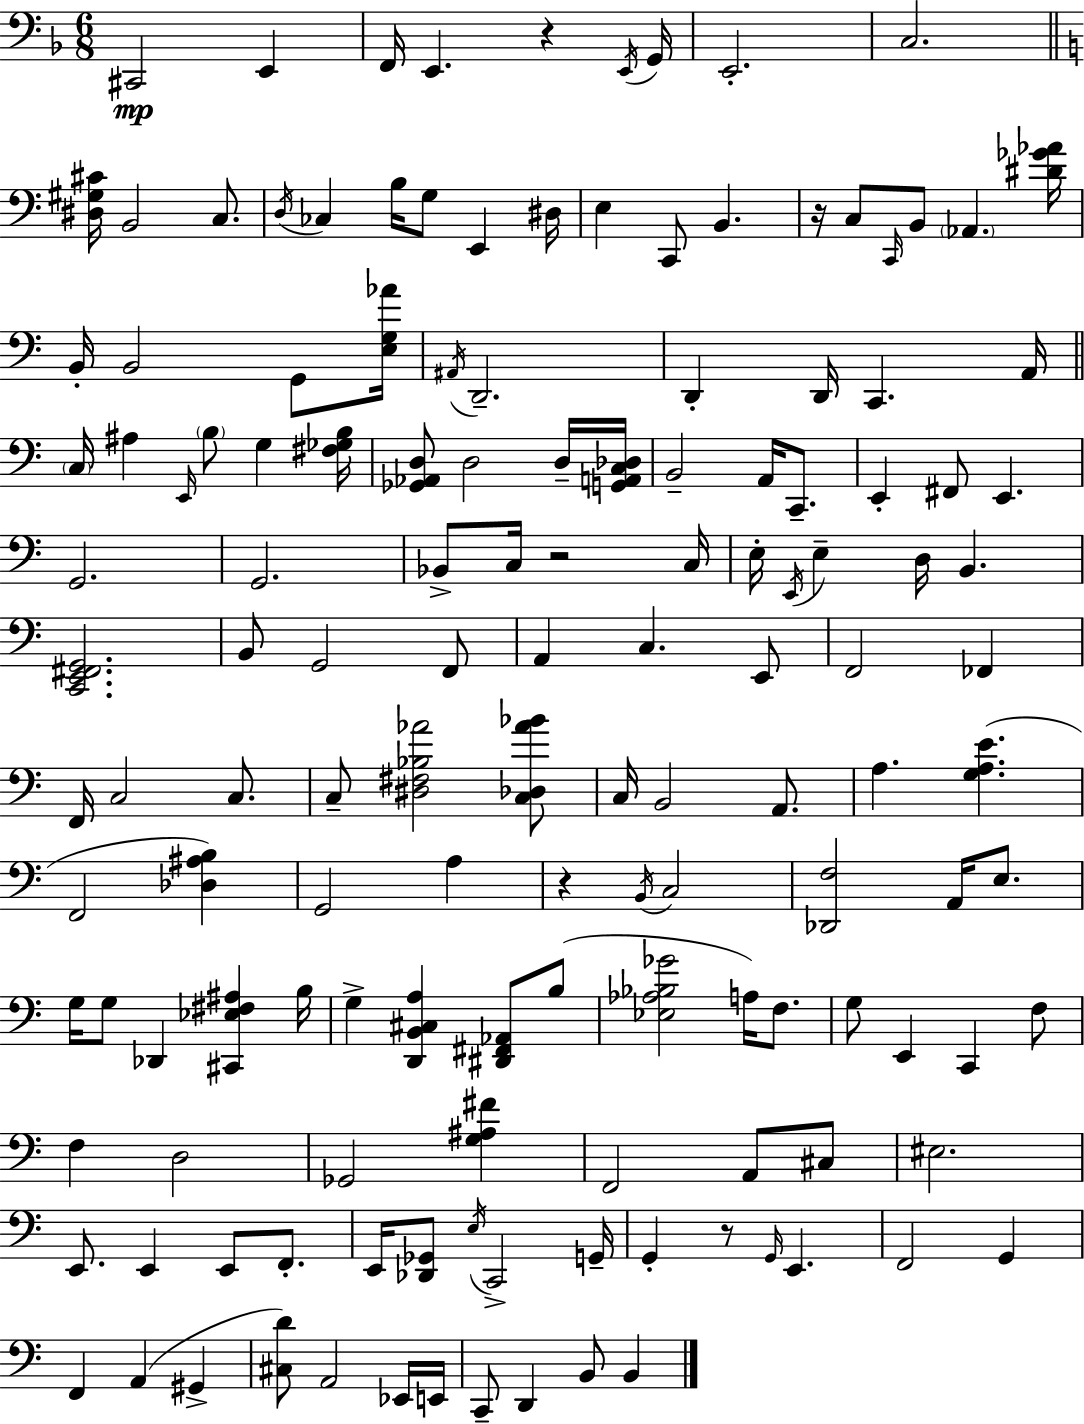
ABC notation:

X:1
T:
M:6/8
L:1/8
K:F clef=bass
!mp!^C,,4 E,,2 | F,,/2 E,,3 z2 {/E,,/2} G,,/2 | .E,,6 | C,6 ||
K:Am clef=bass
[^D,^G,^C]/2 B,,4 =C,3/2 | {/D,/2} _C,2 B,/2 G, E,,2 ^D,/2 | E,2 C,, B,,3 | z/2 C, {C,,/2} B,, _A,,3 [^D_G_A]/2 |
.B,,/2 B,,4 G,, [E,G,_A]/2 | {/^A,,/2} !tenuto!D,,6 | .D,,2 D,,/2 C,,3 A,,/2 ||
K:C clef=bass
C,/2 ^A,2 {E,,/2} B, G,2 [^F,_G,B,]/2 | [_G,,_A,,D,] D,4 !tenuto!D,/2 [=G,,=A,,C,_D,]/2 | !tenuto!B,,4 A,,/2 !tenuto!C,,3/2 | .E,,2 ^F,, E,,3 |
G,,6 | G,,6 | !accent!_B,, C,/2 z4 C,/2 | .E,/2 {/E,,/2} !tenuto!E,2 D,/2 B,,3 |
[C,,E,,^F,,G,,]6 | B,, G,,4 F,, | A,,2 C,3 E,, | F,,4 _F,,2 |
F,,/2 C,4 C,3/2 | !tenuto!C, [^D,^F,_B,_A]4 [C,_D,_A_B] | C,/2 B,,4 A,,3/2 | A,3 ([G,A,E]3 |
F,,4 [_D,^A,B,]2) | G,,4 A,2 | z2 {/B,,/2} C,4 | [_D,,F,]4 A,,/2 E,3/2 |
G,/2 G, _D,,2 [^C,,_E,^F,^A,]2 B,/2 | !accent!G,2 [D,,B,,^C,A,]2 [^D,,^F,,_A,,] (B, | [_E,_A,_B,_G]4 =A,/2) F,3/2 | G, E,,2 C,,2 F, |
F,2 D,4 | _G,,4 [=G,^A,^F]2 | F,,4 A,, ^C, | ^E,6 |
E,,3/2 E,,2 E,, .F,,3/2 | E,,/2 [_D,,_G,,] {/E,/2} !accent!C,,4 !tenuto!=G,,/2 | .G,,2 z {G,,/2} E,,3 | F,,4 G,,2 |
F,,2 (A,,2 !accent!^G,,2 | [^C,D]) A,,4 _E,,/2 =E,,/2 | !tenuto!C,, D,,2 B,, B,,2 |]